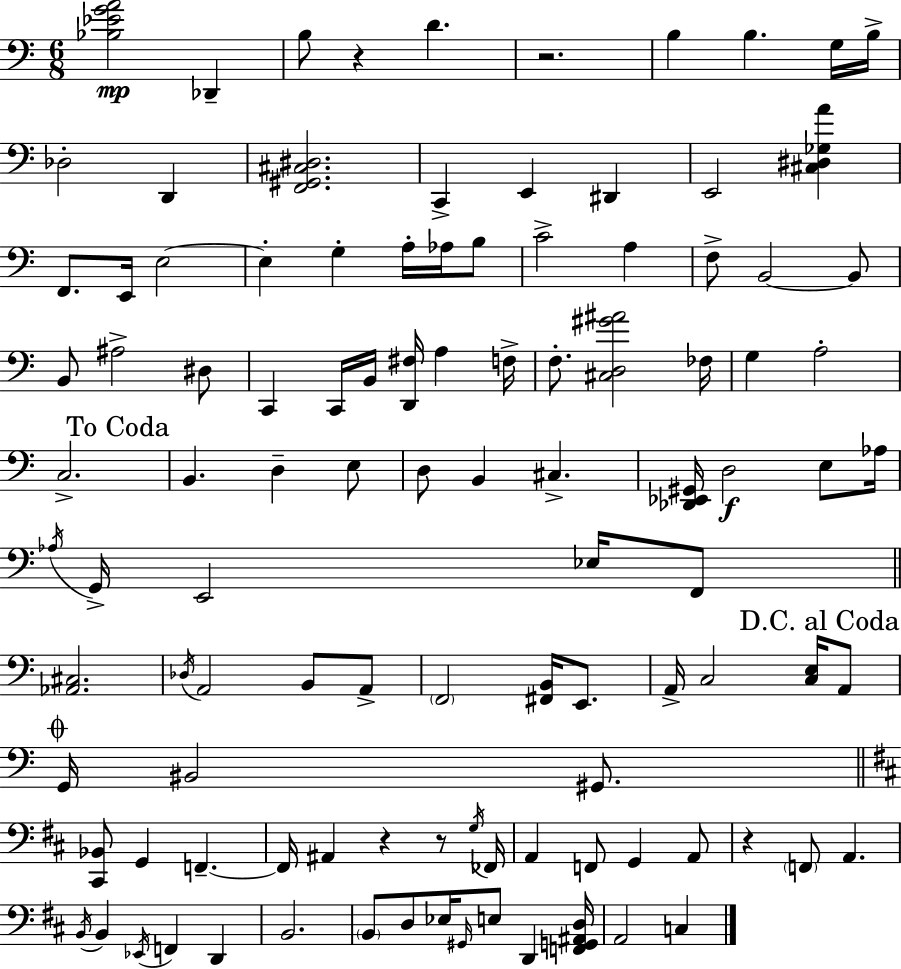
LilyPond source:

{
  \clef bass
  \numericTimeSignature
  \time 6/8
  \key c \major
  <bes ees' g' a'>2\mp des,4-- | b8 r4 d'4. | r2. | b4 b4. g16 b16-> | \break des2-. d,4 | <f, gis, cis dis>2. | c,4-> e,4 dis,4 | e,2 <cis dis ges a'>4 | \break f,8. e,16 e2~ | e4-. g4-. a16-. aes16 b8 | c'2-> a4 | f8-> b,2~ b,8 | \break b,8 ais2-> dis8 | c,4 c,16 b,16 <d, fis>16 a4 f16-> | f8.-. <cis d gis' ais'>2 fes16 | g4 a2-. | \break c2.-> | \once \override Score.RehearsalMark.break-visibility = #begin-of-line-invisible \once \override Score.RehearsalMark.self-alignment-X = #RIGHT \mark "To Coda" b,4. d4-- e8 | d8 b,4 cis4.-> | <des, ees, gis,>16 d2\f e8 aes16 | \break \acciaccatura { aes16 } g,16-> e,2 ees16 f,8 | \bar "||" \break \key a \minor <aes, cis>2. | \acciaccatura { des16 } a,2 b,8 a,8-> | \parenthesize f,2 <fis, b,>16 e,8. | a,16-> c2 <c e>16 a,8 | \break \once \override Score.RehearsalMark.break-visibility = #begin-of-line-invisible \once \override Score.RehearsalMark.self-alignment-X = #RIGHT \mark "D.C. al Coda" <>^\markup { \musicglyph "scripts.coda" } g,16 bis,2 gis,8. | \bar "||" \break \key b \minor <cis, bes,>8 g,4 f,4.--~ | f,16 ais,4 r4 r8 \acciaccatura { g16 } fes,16 | a,4 f,8 g,4 a,8 | r4 \parenthesize f,8 a,4. | \break \acciaccatura { b,16 } b,4 \acciaccatura { ees,16 } f,4 d,4 | b,2. | \parenthesize b,8 d8 ees16 \grace { gis,16 } e8 d,4 <f, g, ais, d>16 | a,2 c4 | \break \bar "|."
}